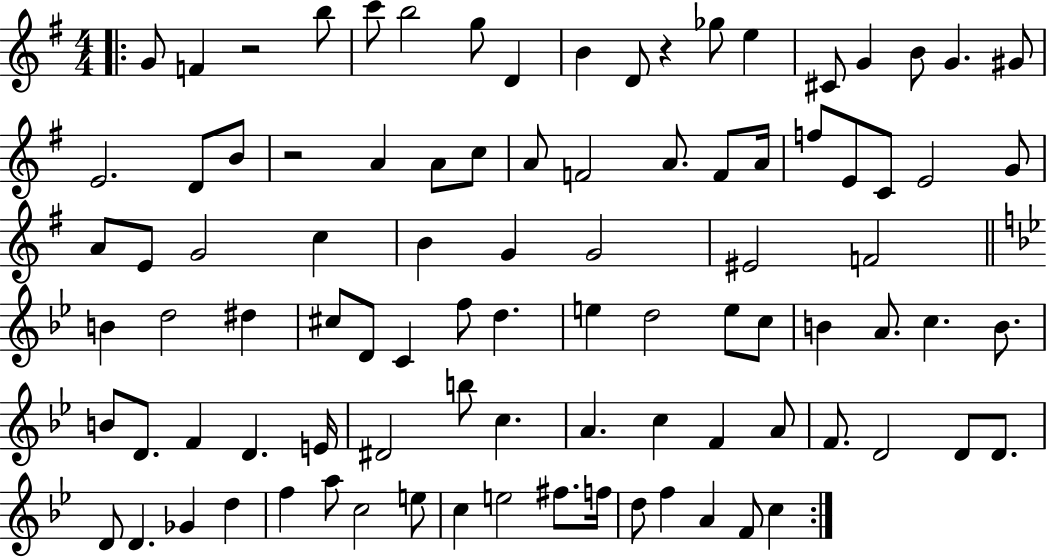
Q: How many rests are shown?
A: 3